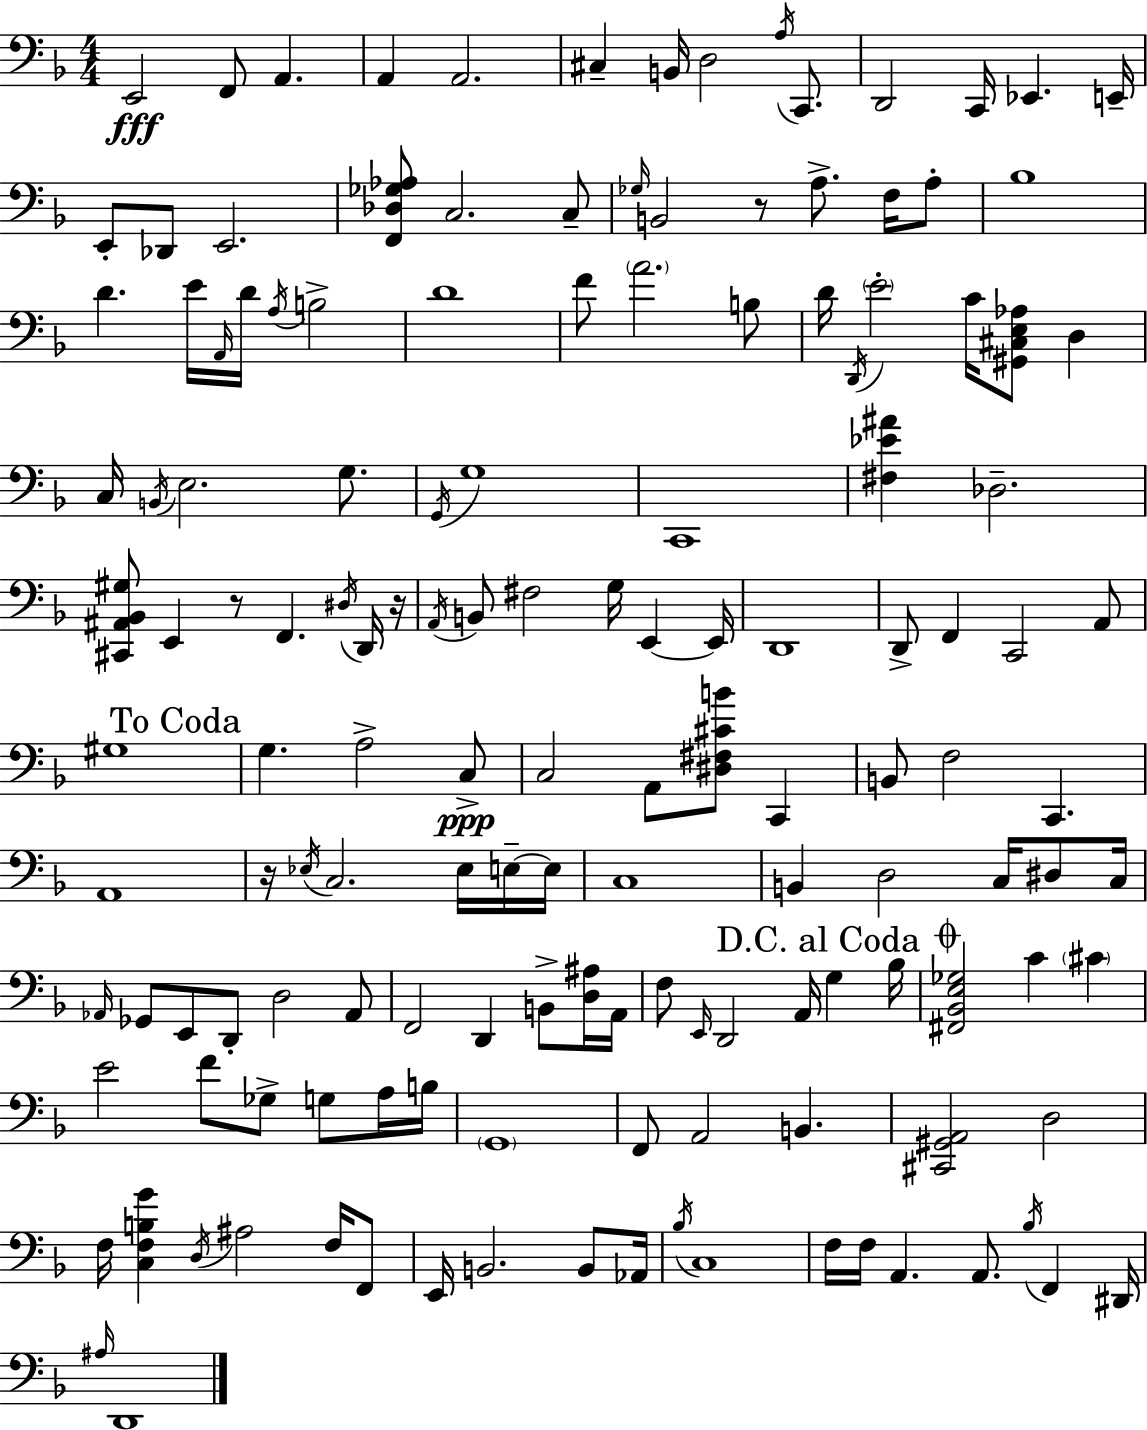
X:1
T:
M:4/4
L:1/8
K:F clef=bass
!fff!E,,4 F,, A,,3 | A,,2 A,,6 | !tenuto!^C,2 =B,,/2 D,4 {/A,/2} =C,,3/2 | D,,4 C,,/2 _E,,3 !tenuto!=E,,/2 |
.E,, _D,, E,,6 | [F,,_D,_G,_A,] C,6 !tenuto!C, | {_G,/2} =B,,4 z !accent!A,3/2 F,/2 .A, | B,8 |
D3 E/2 {A,,/2} D/2 {/A,/2} !accent!=B,4 | D8 | F A6 =B, | D/2 {/D,,/2} .E4 C/2 [^G,,^C,E,_A,] D,2 |
C,/2 {/=B,,/2} E,6 G,3/2 | {/G,,/2} G,8 | C,,8 | [^F,_E^A]2 !tenuto!_D,6 |
[^C,,^A,,B,,^G,] E,,2 z F,,3 {/^D,/2} =D,,/2 z/2 | {/A,,/2} =B,, ^F,4 G,/2 E,,2- E,,/2 | D,,8 | !accent!D,, F,,2 C,,4 A,, |
^G,8 "^To Coda"| G,3 !accent!A,4 !ppp!!accent!C, | C,4 A,, [^D,^F,^C=B] =C,,2 | =B,, F,4 C,,3 |
A,,8 | z/2 {/_E,/2} C,6 _E,/2 !tenuto!=E,/2- =E,/2 | C,8 | =B,,2 D,4 C,/2 ^D, C,/2 |
{_A,,/2} _G,, E,, .D,, D,4 _A,, | F,,4 D,,2 !accent!=B,, [D,^A,]/2 =A,,/2 | F, {E,,/2} D,,4 A,,/2 G,2 B,/2 "^D.C. al Coda"| !coda![^F,,B,,E,_G,]4 C2 ^C2 |
E4 F !accent!_G, =G, A,/2 =B,/2 | G,,8 | F,, A,,4 =B,,3 | [^C,,^G,,A,,]4 D,4 |
F,/2 [C,F,=B,G]2 {/D,/2} ^A,4 F,/2 F,, | E,,/2 =B,,6 =B,, _A,,/2 | {/B,/2} C,8 | F,/2 F,/2 A,,3 A,,3/2 {/B,/2} F,,2 ^D,,/2 |
{^A,/2} D,,8 |]